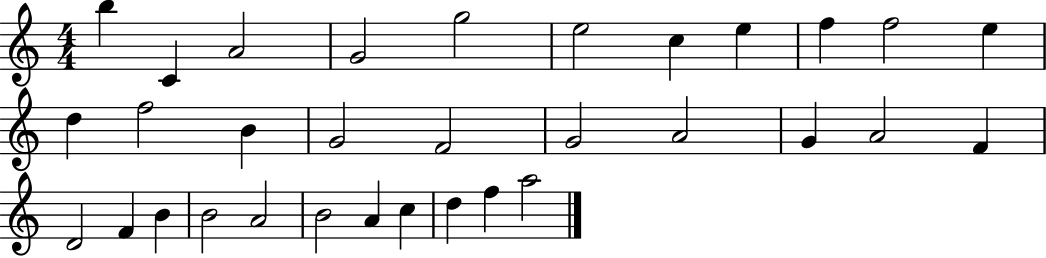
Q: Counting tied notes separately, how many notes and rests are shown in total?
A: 32